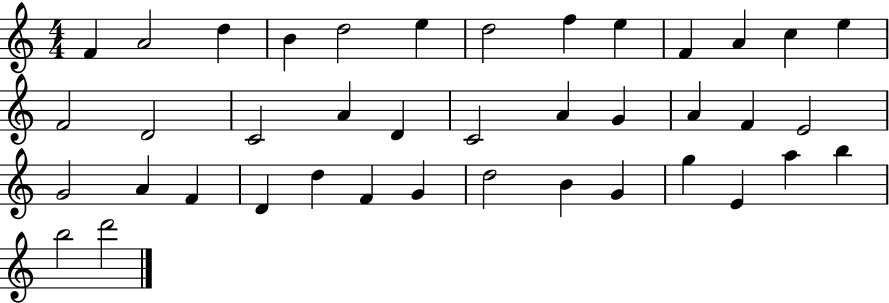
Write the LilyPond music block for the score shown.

{
  \clef treble
  \numericTimeSignature
  \time 4/4
  \key c \major
  f'4 a'2 d''4 | b'4 d''2 e''4 | d''2 f''4 e''4 | f'4 a'4 c''4 e''4 | \break f'2 d'2 | c'2 a'4 d'4 | c'2 a'4 g'4 | a'4 f'4 e'2 | \break g'2 a'4 f'4 | d'4 d''4 f'4 g'4 | d''2 b'4 g'4 | g''4 e'4 a''4 b''4 | \break b''2 d'''2 | \bar "|."
}